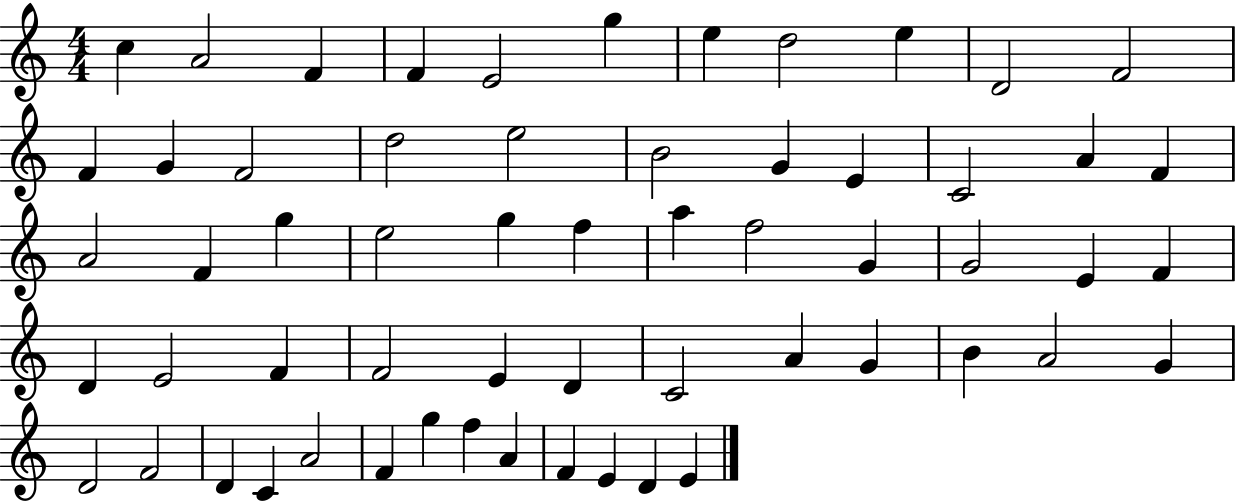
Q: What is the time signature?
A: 4/4